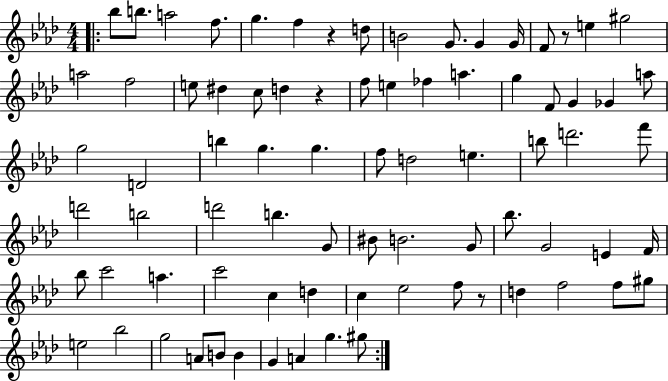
Bb5/e B5/e. A5/h F5/e. G5/q. F5/q R/q D5/e B4/h G4/e. G4/q G4/s F4/e R/e E5/q G#5/h A5/h F5/h E5/e D#5/q C5/e D5/q R/q F5/e E5/q Fb5/q A5/q. G5/q F4/e G4/q Gb4/q A5/e G5/h D4/h B5/q G5/q. G5/q. F5/e D5/h E5/q. B5/e D6/h. F6/e D6/h B5/h D6/h B5/q. G4/e B#4/e B4/h. G4/e Bb5/e. G4/h E4/q F4/s Bb5/e C6/h A5/q. C6/h C5/q D5/q C5/q Eb5/h F5/e R/e D5/q F5/h F5/e G#5/e E5/h Bb5/h G5/h A4/e B4/e B4/q G4/q A4/q G5/q. G#5/e